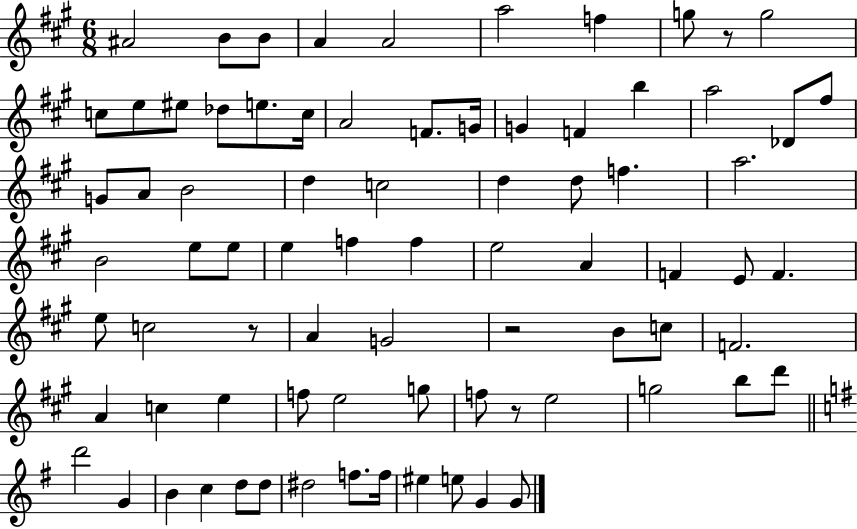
{
  \clef treble
  \numericTimeSignature
  \time 6/8
  \key a \major
  ais'2 b'8 b'8 | a'4 a'2 | a''2 f''4 | g''8 r8 g''2 | \break c''8 e''8 eis''8 des''8 e''8. c''16 | a'2 f'8. g'16 | g'4 f'4 b''4 | a''2 des'8 fis''8 | \break g'8 a'8 b'2 | d''4 c''2 | d''4 d''8 f''4. | a''2. | \break b'2 e''8 e''8 | e''4 f''4 f''4 | e''2 a'4 | f'4 e'8 f'4. | \break e''8 c''2 r8 | a'4 g'2 | r2 b'8 c''8 | f'2. | \break a'4 c''4 e''4 | f''8 e''2 g''8 | f''8 r8 e''2 | g''2 b''8 d'''8 | \break \bar "||" \break \key e \minor d'''2 g'4 | b'4 c''4 d''8 d''8 | dis''2 f''8. f''16 | eis''4 e''8 g'4 g'8 | \break \bar "|."
}